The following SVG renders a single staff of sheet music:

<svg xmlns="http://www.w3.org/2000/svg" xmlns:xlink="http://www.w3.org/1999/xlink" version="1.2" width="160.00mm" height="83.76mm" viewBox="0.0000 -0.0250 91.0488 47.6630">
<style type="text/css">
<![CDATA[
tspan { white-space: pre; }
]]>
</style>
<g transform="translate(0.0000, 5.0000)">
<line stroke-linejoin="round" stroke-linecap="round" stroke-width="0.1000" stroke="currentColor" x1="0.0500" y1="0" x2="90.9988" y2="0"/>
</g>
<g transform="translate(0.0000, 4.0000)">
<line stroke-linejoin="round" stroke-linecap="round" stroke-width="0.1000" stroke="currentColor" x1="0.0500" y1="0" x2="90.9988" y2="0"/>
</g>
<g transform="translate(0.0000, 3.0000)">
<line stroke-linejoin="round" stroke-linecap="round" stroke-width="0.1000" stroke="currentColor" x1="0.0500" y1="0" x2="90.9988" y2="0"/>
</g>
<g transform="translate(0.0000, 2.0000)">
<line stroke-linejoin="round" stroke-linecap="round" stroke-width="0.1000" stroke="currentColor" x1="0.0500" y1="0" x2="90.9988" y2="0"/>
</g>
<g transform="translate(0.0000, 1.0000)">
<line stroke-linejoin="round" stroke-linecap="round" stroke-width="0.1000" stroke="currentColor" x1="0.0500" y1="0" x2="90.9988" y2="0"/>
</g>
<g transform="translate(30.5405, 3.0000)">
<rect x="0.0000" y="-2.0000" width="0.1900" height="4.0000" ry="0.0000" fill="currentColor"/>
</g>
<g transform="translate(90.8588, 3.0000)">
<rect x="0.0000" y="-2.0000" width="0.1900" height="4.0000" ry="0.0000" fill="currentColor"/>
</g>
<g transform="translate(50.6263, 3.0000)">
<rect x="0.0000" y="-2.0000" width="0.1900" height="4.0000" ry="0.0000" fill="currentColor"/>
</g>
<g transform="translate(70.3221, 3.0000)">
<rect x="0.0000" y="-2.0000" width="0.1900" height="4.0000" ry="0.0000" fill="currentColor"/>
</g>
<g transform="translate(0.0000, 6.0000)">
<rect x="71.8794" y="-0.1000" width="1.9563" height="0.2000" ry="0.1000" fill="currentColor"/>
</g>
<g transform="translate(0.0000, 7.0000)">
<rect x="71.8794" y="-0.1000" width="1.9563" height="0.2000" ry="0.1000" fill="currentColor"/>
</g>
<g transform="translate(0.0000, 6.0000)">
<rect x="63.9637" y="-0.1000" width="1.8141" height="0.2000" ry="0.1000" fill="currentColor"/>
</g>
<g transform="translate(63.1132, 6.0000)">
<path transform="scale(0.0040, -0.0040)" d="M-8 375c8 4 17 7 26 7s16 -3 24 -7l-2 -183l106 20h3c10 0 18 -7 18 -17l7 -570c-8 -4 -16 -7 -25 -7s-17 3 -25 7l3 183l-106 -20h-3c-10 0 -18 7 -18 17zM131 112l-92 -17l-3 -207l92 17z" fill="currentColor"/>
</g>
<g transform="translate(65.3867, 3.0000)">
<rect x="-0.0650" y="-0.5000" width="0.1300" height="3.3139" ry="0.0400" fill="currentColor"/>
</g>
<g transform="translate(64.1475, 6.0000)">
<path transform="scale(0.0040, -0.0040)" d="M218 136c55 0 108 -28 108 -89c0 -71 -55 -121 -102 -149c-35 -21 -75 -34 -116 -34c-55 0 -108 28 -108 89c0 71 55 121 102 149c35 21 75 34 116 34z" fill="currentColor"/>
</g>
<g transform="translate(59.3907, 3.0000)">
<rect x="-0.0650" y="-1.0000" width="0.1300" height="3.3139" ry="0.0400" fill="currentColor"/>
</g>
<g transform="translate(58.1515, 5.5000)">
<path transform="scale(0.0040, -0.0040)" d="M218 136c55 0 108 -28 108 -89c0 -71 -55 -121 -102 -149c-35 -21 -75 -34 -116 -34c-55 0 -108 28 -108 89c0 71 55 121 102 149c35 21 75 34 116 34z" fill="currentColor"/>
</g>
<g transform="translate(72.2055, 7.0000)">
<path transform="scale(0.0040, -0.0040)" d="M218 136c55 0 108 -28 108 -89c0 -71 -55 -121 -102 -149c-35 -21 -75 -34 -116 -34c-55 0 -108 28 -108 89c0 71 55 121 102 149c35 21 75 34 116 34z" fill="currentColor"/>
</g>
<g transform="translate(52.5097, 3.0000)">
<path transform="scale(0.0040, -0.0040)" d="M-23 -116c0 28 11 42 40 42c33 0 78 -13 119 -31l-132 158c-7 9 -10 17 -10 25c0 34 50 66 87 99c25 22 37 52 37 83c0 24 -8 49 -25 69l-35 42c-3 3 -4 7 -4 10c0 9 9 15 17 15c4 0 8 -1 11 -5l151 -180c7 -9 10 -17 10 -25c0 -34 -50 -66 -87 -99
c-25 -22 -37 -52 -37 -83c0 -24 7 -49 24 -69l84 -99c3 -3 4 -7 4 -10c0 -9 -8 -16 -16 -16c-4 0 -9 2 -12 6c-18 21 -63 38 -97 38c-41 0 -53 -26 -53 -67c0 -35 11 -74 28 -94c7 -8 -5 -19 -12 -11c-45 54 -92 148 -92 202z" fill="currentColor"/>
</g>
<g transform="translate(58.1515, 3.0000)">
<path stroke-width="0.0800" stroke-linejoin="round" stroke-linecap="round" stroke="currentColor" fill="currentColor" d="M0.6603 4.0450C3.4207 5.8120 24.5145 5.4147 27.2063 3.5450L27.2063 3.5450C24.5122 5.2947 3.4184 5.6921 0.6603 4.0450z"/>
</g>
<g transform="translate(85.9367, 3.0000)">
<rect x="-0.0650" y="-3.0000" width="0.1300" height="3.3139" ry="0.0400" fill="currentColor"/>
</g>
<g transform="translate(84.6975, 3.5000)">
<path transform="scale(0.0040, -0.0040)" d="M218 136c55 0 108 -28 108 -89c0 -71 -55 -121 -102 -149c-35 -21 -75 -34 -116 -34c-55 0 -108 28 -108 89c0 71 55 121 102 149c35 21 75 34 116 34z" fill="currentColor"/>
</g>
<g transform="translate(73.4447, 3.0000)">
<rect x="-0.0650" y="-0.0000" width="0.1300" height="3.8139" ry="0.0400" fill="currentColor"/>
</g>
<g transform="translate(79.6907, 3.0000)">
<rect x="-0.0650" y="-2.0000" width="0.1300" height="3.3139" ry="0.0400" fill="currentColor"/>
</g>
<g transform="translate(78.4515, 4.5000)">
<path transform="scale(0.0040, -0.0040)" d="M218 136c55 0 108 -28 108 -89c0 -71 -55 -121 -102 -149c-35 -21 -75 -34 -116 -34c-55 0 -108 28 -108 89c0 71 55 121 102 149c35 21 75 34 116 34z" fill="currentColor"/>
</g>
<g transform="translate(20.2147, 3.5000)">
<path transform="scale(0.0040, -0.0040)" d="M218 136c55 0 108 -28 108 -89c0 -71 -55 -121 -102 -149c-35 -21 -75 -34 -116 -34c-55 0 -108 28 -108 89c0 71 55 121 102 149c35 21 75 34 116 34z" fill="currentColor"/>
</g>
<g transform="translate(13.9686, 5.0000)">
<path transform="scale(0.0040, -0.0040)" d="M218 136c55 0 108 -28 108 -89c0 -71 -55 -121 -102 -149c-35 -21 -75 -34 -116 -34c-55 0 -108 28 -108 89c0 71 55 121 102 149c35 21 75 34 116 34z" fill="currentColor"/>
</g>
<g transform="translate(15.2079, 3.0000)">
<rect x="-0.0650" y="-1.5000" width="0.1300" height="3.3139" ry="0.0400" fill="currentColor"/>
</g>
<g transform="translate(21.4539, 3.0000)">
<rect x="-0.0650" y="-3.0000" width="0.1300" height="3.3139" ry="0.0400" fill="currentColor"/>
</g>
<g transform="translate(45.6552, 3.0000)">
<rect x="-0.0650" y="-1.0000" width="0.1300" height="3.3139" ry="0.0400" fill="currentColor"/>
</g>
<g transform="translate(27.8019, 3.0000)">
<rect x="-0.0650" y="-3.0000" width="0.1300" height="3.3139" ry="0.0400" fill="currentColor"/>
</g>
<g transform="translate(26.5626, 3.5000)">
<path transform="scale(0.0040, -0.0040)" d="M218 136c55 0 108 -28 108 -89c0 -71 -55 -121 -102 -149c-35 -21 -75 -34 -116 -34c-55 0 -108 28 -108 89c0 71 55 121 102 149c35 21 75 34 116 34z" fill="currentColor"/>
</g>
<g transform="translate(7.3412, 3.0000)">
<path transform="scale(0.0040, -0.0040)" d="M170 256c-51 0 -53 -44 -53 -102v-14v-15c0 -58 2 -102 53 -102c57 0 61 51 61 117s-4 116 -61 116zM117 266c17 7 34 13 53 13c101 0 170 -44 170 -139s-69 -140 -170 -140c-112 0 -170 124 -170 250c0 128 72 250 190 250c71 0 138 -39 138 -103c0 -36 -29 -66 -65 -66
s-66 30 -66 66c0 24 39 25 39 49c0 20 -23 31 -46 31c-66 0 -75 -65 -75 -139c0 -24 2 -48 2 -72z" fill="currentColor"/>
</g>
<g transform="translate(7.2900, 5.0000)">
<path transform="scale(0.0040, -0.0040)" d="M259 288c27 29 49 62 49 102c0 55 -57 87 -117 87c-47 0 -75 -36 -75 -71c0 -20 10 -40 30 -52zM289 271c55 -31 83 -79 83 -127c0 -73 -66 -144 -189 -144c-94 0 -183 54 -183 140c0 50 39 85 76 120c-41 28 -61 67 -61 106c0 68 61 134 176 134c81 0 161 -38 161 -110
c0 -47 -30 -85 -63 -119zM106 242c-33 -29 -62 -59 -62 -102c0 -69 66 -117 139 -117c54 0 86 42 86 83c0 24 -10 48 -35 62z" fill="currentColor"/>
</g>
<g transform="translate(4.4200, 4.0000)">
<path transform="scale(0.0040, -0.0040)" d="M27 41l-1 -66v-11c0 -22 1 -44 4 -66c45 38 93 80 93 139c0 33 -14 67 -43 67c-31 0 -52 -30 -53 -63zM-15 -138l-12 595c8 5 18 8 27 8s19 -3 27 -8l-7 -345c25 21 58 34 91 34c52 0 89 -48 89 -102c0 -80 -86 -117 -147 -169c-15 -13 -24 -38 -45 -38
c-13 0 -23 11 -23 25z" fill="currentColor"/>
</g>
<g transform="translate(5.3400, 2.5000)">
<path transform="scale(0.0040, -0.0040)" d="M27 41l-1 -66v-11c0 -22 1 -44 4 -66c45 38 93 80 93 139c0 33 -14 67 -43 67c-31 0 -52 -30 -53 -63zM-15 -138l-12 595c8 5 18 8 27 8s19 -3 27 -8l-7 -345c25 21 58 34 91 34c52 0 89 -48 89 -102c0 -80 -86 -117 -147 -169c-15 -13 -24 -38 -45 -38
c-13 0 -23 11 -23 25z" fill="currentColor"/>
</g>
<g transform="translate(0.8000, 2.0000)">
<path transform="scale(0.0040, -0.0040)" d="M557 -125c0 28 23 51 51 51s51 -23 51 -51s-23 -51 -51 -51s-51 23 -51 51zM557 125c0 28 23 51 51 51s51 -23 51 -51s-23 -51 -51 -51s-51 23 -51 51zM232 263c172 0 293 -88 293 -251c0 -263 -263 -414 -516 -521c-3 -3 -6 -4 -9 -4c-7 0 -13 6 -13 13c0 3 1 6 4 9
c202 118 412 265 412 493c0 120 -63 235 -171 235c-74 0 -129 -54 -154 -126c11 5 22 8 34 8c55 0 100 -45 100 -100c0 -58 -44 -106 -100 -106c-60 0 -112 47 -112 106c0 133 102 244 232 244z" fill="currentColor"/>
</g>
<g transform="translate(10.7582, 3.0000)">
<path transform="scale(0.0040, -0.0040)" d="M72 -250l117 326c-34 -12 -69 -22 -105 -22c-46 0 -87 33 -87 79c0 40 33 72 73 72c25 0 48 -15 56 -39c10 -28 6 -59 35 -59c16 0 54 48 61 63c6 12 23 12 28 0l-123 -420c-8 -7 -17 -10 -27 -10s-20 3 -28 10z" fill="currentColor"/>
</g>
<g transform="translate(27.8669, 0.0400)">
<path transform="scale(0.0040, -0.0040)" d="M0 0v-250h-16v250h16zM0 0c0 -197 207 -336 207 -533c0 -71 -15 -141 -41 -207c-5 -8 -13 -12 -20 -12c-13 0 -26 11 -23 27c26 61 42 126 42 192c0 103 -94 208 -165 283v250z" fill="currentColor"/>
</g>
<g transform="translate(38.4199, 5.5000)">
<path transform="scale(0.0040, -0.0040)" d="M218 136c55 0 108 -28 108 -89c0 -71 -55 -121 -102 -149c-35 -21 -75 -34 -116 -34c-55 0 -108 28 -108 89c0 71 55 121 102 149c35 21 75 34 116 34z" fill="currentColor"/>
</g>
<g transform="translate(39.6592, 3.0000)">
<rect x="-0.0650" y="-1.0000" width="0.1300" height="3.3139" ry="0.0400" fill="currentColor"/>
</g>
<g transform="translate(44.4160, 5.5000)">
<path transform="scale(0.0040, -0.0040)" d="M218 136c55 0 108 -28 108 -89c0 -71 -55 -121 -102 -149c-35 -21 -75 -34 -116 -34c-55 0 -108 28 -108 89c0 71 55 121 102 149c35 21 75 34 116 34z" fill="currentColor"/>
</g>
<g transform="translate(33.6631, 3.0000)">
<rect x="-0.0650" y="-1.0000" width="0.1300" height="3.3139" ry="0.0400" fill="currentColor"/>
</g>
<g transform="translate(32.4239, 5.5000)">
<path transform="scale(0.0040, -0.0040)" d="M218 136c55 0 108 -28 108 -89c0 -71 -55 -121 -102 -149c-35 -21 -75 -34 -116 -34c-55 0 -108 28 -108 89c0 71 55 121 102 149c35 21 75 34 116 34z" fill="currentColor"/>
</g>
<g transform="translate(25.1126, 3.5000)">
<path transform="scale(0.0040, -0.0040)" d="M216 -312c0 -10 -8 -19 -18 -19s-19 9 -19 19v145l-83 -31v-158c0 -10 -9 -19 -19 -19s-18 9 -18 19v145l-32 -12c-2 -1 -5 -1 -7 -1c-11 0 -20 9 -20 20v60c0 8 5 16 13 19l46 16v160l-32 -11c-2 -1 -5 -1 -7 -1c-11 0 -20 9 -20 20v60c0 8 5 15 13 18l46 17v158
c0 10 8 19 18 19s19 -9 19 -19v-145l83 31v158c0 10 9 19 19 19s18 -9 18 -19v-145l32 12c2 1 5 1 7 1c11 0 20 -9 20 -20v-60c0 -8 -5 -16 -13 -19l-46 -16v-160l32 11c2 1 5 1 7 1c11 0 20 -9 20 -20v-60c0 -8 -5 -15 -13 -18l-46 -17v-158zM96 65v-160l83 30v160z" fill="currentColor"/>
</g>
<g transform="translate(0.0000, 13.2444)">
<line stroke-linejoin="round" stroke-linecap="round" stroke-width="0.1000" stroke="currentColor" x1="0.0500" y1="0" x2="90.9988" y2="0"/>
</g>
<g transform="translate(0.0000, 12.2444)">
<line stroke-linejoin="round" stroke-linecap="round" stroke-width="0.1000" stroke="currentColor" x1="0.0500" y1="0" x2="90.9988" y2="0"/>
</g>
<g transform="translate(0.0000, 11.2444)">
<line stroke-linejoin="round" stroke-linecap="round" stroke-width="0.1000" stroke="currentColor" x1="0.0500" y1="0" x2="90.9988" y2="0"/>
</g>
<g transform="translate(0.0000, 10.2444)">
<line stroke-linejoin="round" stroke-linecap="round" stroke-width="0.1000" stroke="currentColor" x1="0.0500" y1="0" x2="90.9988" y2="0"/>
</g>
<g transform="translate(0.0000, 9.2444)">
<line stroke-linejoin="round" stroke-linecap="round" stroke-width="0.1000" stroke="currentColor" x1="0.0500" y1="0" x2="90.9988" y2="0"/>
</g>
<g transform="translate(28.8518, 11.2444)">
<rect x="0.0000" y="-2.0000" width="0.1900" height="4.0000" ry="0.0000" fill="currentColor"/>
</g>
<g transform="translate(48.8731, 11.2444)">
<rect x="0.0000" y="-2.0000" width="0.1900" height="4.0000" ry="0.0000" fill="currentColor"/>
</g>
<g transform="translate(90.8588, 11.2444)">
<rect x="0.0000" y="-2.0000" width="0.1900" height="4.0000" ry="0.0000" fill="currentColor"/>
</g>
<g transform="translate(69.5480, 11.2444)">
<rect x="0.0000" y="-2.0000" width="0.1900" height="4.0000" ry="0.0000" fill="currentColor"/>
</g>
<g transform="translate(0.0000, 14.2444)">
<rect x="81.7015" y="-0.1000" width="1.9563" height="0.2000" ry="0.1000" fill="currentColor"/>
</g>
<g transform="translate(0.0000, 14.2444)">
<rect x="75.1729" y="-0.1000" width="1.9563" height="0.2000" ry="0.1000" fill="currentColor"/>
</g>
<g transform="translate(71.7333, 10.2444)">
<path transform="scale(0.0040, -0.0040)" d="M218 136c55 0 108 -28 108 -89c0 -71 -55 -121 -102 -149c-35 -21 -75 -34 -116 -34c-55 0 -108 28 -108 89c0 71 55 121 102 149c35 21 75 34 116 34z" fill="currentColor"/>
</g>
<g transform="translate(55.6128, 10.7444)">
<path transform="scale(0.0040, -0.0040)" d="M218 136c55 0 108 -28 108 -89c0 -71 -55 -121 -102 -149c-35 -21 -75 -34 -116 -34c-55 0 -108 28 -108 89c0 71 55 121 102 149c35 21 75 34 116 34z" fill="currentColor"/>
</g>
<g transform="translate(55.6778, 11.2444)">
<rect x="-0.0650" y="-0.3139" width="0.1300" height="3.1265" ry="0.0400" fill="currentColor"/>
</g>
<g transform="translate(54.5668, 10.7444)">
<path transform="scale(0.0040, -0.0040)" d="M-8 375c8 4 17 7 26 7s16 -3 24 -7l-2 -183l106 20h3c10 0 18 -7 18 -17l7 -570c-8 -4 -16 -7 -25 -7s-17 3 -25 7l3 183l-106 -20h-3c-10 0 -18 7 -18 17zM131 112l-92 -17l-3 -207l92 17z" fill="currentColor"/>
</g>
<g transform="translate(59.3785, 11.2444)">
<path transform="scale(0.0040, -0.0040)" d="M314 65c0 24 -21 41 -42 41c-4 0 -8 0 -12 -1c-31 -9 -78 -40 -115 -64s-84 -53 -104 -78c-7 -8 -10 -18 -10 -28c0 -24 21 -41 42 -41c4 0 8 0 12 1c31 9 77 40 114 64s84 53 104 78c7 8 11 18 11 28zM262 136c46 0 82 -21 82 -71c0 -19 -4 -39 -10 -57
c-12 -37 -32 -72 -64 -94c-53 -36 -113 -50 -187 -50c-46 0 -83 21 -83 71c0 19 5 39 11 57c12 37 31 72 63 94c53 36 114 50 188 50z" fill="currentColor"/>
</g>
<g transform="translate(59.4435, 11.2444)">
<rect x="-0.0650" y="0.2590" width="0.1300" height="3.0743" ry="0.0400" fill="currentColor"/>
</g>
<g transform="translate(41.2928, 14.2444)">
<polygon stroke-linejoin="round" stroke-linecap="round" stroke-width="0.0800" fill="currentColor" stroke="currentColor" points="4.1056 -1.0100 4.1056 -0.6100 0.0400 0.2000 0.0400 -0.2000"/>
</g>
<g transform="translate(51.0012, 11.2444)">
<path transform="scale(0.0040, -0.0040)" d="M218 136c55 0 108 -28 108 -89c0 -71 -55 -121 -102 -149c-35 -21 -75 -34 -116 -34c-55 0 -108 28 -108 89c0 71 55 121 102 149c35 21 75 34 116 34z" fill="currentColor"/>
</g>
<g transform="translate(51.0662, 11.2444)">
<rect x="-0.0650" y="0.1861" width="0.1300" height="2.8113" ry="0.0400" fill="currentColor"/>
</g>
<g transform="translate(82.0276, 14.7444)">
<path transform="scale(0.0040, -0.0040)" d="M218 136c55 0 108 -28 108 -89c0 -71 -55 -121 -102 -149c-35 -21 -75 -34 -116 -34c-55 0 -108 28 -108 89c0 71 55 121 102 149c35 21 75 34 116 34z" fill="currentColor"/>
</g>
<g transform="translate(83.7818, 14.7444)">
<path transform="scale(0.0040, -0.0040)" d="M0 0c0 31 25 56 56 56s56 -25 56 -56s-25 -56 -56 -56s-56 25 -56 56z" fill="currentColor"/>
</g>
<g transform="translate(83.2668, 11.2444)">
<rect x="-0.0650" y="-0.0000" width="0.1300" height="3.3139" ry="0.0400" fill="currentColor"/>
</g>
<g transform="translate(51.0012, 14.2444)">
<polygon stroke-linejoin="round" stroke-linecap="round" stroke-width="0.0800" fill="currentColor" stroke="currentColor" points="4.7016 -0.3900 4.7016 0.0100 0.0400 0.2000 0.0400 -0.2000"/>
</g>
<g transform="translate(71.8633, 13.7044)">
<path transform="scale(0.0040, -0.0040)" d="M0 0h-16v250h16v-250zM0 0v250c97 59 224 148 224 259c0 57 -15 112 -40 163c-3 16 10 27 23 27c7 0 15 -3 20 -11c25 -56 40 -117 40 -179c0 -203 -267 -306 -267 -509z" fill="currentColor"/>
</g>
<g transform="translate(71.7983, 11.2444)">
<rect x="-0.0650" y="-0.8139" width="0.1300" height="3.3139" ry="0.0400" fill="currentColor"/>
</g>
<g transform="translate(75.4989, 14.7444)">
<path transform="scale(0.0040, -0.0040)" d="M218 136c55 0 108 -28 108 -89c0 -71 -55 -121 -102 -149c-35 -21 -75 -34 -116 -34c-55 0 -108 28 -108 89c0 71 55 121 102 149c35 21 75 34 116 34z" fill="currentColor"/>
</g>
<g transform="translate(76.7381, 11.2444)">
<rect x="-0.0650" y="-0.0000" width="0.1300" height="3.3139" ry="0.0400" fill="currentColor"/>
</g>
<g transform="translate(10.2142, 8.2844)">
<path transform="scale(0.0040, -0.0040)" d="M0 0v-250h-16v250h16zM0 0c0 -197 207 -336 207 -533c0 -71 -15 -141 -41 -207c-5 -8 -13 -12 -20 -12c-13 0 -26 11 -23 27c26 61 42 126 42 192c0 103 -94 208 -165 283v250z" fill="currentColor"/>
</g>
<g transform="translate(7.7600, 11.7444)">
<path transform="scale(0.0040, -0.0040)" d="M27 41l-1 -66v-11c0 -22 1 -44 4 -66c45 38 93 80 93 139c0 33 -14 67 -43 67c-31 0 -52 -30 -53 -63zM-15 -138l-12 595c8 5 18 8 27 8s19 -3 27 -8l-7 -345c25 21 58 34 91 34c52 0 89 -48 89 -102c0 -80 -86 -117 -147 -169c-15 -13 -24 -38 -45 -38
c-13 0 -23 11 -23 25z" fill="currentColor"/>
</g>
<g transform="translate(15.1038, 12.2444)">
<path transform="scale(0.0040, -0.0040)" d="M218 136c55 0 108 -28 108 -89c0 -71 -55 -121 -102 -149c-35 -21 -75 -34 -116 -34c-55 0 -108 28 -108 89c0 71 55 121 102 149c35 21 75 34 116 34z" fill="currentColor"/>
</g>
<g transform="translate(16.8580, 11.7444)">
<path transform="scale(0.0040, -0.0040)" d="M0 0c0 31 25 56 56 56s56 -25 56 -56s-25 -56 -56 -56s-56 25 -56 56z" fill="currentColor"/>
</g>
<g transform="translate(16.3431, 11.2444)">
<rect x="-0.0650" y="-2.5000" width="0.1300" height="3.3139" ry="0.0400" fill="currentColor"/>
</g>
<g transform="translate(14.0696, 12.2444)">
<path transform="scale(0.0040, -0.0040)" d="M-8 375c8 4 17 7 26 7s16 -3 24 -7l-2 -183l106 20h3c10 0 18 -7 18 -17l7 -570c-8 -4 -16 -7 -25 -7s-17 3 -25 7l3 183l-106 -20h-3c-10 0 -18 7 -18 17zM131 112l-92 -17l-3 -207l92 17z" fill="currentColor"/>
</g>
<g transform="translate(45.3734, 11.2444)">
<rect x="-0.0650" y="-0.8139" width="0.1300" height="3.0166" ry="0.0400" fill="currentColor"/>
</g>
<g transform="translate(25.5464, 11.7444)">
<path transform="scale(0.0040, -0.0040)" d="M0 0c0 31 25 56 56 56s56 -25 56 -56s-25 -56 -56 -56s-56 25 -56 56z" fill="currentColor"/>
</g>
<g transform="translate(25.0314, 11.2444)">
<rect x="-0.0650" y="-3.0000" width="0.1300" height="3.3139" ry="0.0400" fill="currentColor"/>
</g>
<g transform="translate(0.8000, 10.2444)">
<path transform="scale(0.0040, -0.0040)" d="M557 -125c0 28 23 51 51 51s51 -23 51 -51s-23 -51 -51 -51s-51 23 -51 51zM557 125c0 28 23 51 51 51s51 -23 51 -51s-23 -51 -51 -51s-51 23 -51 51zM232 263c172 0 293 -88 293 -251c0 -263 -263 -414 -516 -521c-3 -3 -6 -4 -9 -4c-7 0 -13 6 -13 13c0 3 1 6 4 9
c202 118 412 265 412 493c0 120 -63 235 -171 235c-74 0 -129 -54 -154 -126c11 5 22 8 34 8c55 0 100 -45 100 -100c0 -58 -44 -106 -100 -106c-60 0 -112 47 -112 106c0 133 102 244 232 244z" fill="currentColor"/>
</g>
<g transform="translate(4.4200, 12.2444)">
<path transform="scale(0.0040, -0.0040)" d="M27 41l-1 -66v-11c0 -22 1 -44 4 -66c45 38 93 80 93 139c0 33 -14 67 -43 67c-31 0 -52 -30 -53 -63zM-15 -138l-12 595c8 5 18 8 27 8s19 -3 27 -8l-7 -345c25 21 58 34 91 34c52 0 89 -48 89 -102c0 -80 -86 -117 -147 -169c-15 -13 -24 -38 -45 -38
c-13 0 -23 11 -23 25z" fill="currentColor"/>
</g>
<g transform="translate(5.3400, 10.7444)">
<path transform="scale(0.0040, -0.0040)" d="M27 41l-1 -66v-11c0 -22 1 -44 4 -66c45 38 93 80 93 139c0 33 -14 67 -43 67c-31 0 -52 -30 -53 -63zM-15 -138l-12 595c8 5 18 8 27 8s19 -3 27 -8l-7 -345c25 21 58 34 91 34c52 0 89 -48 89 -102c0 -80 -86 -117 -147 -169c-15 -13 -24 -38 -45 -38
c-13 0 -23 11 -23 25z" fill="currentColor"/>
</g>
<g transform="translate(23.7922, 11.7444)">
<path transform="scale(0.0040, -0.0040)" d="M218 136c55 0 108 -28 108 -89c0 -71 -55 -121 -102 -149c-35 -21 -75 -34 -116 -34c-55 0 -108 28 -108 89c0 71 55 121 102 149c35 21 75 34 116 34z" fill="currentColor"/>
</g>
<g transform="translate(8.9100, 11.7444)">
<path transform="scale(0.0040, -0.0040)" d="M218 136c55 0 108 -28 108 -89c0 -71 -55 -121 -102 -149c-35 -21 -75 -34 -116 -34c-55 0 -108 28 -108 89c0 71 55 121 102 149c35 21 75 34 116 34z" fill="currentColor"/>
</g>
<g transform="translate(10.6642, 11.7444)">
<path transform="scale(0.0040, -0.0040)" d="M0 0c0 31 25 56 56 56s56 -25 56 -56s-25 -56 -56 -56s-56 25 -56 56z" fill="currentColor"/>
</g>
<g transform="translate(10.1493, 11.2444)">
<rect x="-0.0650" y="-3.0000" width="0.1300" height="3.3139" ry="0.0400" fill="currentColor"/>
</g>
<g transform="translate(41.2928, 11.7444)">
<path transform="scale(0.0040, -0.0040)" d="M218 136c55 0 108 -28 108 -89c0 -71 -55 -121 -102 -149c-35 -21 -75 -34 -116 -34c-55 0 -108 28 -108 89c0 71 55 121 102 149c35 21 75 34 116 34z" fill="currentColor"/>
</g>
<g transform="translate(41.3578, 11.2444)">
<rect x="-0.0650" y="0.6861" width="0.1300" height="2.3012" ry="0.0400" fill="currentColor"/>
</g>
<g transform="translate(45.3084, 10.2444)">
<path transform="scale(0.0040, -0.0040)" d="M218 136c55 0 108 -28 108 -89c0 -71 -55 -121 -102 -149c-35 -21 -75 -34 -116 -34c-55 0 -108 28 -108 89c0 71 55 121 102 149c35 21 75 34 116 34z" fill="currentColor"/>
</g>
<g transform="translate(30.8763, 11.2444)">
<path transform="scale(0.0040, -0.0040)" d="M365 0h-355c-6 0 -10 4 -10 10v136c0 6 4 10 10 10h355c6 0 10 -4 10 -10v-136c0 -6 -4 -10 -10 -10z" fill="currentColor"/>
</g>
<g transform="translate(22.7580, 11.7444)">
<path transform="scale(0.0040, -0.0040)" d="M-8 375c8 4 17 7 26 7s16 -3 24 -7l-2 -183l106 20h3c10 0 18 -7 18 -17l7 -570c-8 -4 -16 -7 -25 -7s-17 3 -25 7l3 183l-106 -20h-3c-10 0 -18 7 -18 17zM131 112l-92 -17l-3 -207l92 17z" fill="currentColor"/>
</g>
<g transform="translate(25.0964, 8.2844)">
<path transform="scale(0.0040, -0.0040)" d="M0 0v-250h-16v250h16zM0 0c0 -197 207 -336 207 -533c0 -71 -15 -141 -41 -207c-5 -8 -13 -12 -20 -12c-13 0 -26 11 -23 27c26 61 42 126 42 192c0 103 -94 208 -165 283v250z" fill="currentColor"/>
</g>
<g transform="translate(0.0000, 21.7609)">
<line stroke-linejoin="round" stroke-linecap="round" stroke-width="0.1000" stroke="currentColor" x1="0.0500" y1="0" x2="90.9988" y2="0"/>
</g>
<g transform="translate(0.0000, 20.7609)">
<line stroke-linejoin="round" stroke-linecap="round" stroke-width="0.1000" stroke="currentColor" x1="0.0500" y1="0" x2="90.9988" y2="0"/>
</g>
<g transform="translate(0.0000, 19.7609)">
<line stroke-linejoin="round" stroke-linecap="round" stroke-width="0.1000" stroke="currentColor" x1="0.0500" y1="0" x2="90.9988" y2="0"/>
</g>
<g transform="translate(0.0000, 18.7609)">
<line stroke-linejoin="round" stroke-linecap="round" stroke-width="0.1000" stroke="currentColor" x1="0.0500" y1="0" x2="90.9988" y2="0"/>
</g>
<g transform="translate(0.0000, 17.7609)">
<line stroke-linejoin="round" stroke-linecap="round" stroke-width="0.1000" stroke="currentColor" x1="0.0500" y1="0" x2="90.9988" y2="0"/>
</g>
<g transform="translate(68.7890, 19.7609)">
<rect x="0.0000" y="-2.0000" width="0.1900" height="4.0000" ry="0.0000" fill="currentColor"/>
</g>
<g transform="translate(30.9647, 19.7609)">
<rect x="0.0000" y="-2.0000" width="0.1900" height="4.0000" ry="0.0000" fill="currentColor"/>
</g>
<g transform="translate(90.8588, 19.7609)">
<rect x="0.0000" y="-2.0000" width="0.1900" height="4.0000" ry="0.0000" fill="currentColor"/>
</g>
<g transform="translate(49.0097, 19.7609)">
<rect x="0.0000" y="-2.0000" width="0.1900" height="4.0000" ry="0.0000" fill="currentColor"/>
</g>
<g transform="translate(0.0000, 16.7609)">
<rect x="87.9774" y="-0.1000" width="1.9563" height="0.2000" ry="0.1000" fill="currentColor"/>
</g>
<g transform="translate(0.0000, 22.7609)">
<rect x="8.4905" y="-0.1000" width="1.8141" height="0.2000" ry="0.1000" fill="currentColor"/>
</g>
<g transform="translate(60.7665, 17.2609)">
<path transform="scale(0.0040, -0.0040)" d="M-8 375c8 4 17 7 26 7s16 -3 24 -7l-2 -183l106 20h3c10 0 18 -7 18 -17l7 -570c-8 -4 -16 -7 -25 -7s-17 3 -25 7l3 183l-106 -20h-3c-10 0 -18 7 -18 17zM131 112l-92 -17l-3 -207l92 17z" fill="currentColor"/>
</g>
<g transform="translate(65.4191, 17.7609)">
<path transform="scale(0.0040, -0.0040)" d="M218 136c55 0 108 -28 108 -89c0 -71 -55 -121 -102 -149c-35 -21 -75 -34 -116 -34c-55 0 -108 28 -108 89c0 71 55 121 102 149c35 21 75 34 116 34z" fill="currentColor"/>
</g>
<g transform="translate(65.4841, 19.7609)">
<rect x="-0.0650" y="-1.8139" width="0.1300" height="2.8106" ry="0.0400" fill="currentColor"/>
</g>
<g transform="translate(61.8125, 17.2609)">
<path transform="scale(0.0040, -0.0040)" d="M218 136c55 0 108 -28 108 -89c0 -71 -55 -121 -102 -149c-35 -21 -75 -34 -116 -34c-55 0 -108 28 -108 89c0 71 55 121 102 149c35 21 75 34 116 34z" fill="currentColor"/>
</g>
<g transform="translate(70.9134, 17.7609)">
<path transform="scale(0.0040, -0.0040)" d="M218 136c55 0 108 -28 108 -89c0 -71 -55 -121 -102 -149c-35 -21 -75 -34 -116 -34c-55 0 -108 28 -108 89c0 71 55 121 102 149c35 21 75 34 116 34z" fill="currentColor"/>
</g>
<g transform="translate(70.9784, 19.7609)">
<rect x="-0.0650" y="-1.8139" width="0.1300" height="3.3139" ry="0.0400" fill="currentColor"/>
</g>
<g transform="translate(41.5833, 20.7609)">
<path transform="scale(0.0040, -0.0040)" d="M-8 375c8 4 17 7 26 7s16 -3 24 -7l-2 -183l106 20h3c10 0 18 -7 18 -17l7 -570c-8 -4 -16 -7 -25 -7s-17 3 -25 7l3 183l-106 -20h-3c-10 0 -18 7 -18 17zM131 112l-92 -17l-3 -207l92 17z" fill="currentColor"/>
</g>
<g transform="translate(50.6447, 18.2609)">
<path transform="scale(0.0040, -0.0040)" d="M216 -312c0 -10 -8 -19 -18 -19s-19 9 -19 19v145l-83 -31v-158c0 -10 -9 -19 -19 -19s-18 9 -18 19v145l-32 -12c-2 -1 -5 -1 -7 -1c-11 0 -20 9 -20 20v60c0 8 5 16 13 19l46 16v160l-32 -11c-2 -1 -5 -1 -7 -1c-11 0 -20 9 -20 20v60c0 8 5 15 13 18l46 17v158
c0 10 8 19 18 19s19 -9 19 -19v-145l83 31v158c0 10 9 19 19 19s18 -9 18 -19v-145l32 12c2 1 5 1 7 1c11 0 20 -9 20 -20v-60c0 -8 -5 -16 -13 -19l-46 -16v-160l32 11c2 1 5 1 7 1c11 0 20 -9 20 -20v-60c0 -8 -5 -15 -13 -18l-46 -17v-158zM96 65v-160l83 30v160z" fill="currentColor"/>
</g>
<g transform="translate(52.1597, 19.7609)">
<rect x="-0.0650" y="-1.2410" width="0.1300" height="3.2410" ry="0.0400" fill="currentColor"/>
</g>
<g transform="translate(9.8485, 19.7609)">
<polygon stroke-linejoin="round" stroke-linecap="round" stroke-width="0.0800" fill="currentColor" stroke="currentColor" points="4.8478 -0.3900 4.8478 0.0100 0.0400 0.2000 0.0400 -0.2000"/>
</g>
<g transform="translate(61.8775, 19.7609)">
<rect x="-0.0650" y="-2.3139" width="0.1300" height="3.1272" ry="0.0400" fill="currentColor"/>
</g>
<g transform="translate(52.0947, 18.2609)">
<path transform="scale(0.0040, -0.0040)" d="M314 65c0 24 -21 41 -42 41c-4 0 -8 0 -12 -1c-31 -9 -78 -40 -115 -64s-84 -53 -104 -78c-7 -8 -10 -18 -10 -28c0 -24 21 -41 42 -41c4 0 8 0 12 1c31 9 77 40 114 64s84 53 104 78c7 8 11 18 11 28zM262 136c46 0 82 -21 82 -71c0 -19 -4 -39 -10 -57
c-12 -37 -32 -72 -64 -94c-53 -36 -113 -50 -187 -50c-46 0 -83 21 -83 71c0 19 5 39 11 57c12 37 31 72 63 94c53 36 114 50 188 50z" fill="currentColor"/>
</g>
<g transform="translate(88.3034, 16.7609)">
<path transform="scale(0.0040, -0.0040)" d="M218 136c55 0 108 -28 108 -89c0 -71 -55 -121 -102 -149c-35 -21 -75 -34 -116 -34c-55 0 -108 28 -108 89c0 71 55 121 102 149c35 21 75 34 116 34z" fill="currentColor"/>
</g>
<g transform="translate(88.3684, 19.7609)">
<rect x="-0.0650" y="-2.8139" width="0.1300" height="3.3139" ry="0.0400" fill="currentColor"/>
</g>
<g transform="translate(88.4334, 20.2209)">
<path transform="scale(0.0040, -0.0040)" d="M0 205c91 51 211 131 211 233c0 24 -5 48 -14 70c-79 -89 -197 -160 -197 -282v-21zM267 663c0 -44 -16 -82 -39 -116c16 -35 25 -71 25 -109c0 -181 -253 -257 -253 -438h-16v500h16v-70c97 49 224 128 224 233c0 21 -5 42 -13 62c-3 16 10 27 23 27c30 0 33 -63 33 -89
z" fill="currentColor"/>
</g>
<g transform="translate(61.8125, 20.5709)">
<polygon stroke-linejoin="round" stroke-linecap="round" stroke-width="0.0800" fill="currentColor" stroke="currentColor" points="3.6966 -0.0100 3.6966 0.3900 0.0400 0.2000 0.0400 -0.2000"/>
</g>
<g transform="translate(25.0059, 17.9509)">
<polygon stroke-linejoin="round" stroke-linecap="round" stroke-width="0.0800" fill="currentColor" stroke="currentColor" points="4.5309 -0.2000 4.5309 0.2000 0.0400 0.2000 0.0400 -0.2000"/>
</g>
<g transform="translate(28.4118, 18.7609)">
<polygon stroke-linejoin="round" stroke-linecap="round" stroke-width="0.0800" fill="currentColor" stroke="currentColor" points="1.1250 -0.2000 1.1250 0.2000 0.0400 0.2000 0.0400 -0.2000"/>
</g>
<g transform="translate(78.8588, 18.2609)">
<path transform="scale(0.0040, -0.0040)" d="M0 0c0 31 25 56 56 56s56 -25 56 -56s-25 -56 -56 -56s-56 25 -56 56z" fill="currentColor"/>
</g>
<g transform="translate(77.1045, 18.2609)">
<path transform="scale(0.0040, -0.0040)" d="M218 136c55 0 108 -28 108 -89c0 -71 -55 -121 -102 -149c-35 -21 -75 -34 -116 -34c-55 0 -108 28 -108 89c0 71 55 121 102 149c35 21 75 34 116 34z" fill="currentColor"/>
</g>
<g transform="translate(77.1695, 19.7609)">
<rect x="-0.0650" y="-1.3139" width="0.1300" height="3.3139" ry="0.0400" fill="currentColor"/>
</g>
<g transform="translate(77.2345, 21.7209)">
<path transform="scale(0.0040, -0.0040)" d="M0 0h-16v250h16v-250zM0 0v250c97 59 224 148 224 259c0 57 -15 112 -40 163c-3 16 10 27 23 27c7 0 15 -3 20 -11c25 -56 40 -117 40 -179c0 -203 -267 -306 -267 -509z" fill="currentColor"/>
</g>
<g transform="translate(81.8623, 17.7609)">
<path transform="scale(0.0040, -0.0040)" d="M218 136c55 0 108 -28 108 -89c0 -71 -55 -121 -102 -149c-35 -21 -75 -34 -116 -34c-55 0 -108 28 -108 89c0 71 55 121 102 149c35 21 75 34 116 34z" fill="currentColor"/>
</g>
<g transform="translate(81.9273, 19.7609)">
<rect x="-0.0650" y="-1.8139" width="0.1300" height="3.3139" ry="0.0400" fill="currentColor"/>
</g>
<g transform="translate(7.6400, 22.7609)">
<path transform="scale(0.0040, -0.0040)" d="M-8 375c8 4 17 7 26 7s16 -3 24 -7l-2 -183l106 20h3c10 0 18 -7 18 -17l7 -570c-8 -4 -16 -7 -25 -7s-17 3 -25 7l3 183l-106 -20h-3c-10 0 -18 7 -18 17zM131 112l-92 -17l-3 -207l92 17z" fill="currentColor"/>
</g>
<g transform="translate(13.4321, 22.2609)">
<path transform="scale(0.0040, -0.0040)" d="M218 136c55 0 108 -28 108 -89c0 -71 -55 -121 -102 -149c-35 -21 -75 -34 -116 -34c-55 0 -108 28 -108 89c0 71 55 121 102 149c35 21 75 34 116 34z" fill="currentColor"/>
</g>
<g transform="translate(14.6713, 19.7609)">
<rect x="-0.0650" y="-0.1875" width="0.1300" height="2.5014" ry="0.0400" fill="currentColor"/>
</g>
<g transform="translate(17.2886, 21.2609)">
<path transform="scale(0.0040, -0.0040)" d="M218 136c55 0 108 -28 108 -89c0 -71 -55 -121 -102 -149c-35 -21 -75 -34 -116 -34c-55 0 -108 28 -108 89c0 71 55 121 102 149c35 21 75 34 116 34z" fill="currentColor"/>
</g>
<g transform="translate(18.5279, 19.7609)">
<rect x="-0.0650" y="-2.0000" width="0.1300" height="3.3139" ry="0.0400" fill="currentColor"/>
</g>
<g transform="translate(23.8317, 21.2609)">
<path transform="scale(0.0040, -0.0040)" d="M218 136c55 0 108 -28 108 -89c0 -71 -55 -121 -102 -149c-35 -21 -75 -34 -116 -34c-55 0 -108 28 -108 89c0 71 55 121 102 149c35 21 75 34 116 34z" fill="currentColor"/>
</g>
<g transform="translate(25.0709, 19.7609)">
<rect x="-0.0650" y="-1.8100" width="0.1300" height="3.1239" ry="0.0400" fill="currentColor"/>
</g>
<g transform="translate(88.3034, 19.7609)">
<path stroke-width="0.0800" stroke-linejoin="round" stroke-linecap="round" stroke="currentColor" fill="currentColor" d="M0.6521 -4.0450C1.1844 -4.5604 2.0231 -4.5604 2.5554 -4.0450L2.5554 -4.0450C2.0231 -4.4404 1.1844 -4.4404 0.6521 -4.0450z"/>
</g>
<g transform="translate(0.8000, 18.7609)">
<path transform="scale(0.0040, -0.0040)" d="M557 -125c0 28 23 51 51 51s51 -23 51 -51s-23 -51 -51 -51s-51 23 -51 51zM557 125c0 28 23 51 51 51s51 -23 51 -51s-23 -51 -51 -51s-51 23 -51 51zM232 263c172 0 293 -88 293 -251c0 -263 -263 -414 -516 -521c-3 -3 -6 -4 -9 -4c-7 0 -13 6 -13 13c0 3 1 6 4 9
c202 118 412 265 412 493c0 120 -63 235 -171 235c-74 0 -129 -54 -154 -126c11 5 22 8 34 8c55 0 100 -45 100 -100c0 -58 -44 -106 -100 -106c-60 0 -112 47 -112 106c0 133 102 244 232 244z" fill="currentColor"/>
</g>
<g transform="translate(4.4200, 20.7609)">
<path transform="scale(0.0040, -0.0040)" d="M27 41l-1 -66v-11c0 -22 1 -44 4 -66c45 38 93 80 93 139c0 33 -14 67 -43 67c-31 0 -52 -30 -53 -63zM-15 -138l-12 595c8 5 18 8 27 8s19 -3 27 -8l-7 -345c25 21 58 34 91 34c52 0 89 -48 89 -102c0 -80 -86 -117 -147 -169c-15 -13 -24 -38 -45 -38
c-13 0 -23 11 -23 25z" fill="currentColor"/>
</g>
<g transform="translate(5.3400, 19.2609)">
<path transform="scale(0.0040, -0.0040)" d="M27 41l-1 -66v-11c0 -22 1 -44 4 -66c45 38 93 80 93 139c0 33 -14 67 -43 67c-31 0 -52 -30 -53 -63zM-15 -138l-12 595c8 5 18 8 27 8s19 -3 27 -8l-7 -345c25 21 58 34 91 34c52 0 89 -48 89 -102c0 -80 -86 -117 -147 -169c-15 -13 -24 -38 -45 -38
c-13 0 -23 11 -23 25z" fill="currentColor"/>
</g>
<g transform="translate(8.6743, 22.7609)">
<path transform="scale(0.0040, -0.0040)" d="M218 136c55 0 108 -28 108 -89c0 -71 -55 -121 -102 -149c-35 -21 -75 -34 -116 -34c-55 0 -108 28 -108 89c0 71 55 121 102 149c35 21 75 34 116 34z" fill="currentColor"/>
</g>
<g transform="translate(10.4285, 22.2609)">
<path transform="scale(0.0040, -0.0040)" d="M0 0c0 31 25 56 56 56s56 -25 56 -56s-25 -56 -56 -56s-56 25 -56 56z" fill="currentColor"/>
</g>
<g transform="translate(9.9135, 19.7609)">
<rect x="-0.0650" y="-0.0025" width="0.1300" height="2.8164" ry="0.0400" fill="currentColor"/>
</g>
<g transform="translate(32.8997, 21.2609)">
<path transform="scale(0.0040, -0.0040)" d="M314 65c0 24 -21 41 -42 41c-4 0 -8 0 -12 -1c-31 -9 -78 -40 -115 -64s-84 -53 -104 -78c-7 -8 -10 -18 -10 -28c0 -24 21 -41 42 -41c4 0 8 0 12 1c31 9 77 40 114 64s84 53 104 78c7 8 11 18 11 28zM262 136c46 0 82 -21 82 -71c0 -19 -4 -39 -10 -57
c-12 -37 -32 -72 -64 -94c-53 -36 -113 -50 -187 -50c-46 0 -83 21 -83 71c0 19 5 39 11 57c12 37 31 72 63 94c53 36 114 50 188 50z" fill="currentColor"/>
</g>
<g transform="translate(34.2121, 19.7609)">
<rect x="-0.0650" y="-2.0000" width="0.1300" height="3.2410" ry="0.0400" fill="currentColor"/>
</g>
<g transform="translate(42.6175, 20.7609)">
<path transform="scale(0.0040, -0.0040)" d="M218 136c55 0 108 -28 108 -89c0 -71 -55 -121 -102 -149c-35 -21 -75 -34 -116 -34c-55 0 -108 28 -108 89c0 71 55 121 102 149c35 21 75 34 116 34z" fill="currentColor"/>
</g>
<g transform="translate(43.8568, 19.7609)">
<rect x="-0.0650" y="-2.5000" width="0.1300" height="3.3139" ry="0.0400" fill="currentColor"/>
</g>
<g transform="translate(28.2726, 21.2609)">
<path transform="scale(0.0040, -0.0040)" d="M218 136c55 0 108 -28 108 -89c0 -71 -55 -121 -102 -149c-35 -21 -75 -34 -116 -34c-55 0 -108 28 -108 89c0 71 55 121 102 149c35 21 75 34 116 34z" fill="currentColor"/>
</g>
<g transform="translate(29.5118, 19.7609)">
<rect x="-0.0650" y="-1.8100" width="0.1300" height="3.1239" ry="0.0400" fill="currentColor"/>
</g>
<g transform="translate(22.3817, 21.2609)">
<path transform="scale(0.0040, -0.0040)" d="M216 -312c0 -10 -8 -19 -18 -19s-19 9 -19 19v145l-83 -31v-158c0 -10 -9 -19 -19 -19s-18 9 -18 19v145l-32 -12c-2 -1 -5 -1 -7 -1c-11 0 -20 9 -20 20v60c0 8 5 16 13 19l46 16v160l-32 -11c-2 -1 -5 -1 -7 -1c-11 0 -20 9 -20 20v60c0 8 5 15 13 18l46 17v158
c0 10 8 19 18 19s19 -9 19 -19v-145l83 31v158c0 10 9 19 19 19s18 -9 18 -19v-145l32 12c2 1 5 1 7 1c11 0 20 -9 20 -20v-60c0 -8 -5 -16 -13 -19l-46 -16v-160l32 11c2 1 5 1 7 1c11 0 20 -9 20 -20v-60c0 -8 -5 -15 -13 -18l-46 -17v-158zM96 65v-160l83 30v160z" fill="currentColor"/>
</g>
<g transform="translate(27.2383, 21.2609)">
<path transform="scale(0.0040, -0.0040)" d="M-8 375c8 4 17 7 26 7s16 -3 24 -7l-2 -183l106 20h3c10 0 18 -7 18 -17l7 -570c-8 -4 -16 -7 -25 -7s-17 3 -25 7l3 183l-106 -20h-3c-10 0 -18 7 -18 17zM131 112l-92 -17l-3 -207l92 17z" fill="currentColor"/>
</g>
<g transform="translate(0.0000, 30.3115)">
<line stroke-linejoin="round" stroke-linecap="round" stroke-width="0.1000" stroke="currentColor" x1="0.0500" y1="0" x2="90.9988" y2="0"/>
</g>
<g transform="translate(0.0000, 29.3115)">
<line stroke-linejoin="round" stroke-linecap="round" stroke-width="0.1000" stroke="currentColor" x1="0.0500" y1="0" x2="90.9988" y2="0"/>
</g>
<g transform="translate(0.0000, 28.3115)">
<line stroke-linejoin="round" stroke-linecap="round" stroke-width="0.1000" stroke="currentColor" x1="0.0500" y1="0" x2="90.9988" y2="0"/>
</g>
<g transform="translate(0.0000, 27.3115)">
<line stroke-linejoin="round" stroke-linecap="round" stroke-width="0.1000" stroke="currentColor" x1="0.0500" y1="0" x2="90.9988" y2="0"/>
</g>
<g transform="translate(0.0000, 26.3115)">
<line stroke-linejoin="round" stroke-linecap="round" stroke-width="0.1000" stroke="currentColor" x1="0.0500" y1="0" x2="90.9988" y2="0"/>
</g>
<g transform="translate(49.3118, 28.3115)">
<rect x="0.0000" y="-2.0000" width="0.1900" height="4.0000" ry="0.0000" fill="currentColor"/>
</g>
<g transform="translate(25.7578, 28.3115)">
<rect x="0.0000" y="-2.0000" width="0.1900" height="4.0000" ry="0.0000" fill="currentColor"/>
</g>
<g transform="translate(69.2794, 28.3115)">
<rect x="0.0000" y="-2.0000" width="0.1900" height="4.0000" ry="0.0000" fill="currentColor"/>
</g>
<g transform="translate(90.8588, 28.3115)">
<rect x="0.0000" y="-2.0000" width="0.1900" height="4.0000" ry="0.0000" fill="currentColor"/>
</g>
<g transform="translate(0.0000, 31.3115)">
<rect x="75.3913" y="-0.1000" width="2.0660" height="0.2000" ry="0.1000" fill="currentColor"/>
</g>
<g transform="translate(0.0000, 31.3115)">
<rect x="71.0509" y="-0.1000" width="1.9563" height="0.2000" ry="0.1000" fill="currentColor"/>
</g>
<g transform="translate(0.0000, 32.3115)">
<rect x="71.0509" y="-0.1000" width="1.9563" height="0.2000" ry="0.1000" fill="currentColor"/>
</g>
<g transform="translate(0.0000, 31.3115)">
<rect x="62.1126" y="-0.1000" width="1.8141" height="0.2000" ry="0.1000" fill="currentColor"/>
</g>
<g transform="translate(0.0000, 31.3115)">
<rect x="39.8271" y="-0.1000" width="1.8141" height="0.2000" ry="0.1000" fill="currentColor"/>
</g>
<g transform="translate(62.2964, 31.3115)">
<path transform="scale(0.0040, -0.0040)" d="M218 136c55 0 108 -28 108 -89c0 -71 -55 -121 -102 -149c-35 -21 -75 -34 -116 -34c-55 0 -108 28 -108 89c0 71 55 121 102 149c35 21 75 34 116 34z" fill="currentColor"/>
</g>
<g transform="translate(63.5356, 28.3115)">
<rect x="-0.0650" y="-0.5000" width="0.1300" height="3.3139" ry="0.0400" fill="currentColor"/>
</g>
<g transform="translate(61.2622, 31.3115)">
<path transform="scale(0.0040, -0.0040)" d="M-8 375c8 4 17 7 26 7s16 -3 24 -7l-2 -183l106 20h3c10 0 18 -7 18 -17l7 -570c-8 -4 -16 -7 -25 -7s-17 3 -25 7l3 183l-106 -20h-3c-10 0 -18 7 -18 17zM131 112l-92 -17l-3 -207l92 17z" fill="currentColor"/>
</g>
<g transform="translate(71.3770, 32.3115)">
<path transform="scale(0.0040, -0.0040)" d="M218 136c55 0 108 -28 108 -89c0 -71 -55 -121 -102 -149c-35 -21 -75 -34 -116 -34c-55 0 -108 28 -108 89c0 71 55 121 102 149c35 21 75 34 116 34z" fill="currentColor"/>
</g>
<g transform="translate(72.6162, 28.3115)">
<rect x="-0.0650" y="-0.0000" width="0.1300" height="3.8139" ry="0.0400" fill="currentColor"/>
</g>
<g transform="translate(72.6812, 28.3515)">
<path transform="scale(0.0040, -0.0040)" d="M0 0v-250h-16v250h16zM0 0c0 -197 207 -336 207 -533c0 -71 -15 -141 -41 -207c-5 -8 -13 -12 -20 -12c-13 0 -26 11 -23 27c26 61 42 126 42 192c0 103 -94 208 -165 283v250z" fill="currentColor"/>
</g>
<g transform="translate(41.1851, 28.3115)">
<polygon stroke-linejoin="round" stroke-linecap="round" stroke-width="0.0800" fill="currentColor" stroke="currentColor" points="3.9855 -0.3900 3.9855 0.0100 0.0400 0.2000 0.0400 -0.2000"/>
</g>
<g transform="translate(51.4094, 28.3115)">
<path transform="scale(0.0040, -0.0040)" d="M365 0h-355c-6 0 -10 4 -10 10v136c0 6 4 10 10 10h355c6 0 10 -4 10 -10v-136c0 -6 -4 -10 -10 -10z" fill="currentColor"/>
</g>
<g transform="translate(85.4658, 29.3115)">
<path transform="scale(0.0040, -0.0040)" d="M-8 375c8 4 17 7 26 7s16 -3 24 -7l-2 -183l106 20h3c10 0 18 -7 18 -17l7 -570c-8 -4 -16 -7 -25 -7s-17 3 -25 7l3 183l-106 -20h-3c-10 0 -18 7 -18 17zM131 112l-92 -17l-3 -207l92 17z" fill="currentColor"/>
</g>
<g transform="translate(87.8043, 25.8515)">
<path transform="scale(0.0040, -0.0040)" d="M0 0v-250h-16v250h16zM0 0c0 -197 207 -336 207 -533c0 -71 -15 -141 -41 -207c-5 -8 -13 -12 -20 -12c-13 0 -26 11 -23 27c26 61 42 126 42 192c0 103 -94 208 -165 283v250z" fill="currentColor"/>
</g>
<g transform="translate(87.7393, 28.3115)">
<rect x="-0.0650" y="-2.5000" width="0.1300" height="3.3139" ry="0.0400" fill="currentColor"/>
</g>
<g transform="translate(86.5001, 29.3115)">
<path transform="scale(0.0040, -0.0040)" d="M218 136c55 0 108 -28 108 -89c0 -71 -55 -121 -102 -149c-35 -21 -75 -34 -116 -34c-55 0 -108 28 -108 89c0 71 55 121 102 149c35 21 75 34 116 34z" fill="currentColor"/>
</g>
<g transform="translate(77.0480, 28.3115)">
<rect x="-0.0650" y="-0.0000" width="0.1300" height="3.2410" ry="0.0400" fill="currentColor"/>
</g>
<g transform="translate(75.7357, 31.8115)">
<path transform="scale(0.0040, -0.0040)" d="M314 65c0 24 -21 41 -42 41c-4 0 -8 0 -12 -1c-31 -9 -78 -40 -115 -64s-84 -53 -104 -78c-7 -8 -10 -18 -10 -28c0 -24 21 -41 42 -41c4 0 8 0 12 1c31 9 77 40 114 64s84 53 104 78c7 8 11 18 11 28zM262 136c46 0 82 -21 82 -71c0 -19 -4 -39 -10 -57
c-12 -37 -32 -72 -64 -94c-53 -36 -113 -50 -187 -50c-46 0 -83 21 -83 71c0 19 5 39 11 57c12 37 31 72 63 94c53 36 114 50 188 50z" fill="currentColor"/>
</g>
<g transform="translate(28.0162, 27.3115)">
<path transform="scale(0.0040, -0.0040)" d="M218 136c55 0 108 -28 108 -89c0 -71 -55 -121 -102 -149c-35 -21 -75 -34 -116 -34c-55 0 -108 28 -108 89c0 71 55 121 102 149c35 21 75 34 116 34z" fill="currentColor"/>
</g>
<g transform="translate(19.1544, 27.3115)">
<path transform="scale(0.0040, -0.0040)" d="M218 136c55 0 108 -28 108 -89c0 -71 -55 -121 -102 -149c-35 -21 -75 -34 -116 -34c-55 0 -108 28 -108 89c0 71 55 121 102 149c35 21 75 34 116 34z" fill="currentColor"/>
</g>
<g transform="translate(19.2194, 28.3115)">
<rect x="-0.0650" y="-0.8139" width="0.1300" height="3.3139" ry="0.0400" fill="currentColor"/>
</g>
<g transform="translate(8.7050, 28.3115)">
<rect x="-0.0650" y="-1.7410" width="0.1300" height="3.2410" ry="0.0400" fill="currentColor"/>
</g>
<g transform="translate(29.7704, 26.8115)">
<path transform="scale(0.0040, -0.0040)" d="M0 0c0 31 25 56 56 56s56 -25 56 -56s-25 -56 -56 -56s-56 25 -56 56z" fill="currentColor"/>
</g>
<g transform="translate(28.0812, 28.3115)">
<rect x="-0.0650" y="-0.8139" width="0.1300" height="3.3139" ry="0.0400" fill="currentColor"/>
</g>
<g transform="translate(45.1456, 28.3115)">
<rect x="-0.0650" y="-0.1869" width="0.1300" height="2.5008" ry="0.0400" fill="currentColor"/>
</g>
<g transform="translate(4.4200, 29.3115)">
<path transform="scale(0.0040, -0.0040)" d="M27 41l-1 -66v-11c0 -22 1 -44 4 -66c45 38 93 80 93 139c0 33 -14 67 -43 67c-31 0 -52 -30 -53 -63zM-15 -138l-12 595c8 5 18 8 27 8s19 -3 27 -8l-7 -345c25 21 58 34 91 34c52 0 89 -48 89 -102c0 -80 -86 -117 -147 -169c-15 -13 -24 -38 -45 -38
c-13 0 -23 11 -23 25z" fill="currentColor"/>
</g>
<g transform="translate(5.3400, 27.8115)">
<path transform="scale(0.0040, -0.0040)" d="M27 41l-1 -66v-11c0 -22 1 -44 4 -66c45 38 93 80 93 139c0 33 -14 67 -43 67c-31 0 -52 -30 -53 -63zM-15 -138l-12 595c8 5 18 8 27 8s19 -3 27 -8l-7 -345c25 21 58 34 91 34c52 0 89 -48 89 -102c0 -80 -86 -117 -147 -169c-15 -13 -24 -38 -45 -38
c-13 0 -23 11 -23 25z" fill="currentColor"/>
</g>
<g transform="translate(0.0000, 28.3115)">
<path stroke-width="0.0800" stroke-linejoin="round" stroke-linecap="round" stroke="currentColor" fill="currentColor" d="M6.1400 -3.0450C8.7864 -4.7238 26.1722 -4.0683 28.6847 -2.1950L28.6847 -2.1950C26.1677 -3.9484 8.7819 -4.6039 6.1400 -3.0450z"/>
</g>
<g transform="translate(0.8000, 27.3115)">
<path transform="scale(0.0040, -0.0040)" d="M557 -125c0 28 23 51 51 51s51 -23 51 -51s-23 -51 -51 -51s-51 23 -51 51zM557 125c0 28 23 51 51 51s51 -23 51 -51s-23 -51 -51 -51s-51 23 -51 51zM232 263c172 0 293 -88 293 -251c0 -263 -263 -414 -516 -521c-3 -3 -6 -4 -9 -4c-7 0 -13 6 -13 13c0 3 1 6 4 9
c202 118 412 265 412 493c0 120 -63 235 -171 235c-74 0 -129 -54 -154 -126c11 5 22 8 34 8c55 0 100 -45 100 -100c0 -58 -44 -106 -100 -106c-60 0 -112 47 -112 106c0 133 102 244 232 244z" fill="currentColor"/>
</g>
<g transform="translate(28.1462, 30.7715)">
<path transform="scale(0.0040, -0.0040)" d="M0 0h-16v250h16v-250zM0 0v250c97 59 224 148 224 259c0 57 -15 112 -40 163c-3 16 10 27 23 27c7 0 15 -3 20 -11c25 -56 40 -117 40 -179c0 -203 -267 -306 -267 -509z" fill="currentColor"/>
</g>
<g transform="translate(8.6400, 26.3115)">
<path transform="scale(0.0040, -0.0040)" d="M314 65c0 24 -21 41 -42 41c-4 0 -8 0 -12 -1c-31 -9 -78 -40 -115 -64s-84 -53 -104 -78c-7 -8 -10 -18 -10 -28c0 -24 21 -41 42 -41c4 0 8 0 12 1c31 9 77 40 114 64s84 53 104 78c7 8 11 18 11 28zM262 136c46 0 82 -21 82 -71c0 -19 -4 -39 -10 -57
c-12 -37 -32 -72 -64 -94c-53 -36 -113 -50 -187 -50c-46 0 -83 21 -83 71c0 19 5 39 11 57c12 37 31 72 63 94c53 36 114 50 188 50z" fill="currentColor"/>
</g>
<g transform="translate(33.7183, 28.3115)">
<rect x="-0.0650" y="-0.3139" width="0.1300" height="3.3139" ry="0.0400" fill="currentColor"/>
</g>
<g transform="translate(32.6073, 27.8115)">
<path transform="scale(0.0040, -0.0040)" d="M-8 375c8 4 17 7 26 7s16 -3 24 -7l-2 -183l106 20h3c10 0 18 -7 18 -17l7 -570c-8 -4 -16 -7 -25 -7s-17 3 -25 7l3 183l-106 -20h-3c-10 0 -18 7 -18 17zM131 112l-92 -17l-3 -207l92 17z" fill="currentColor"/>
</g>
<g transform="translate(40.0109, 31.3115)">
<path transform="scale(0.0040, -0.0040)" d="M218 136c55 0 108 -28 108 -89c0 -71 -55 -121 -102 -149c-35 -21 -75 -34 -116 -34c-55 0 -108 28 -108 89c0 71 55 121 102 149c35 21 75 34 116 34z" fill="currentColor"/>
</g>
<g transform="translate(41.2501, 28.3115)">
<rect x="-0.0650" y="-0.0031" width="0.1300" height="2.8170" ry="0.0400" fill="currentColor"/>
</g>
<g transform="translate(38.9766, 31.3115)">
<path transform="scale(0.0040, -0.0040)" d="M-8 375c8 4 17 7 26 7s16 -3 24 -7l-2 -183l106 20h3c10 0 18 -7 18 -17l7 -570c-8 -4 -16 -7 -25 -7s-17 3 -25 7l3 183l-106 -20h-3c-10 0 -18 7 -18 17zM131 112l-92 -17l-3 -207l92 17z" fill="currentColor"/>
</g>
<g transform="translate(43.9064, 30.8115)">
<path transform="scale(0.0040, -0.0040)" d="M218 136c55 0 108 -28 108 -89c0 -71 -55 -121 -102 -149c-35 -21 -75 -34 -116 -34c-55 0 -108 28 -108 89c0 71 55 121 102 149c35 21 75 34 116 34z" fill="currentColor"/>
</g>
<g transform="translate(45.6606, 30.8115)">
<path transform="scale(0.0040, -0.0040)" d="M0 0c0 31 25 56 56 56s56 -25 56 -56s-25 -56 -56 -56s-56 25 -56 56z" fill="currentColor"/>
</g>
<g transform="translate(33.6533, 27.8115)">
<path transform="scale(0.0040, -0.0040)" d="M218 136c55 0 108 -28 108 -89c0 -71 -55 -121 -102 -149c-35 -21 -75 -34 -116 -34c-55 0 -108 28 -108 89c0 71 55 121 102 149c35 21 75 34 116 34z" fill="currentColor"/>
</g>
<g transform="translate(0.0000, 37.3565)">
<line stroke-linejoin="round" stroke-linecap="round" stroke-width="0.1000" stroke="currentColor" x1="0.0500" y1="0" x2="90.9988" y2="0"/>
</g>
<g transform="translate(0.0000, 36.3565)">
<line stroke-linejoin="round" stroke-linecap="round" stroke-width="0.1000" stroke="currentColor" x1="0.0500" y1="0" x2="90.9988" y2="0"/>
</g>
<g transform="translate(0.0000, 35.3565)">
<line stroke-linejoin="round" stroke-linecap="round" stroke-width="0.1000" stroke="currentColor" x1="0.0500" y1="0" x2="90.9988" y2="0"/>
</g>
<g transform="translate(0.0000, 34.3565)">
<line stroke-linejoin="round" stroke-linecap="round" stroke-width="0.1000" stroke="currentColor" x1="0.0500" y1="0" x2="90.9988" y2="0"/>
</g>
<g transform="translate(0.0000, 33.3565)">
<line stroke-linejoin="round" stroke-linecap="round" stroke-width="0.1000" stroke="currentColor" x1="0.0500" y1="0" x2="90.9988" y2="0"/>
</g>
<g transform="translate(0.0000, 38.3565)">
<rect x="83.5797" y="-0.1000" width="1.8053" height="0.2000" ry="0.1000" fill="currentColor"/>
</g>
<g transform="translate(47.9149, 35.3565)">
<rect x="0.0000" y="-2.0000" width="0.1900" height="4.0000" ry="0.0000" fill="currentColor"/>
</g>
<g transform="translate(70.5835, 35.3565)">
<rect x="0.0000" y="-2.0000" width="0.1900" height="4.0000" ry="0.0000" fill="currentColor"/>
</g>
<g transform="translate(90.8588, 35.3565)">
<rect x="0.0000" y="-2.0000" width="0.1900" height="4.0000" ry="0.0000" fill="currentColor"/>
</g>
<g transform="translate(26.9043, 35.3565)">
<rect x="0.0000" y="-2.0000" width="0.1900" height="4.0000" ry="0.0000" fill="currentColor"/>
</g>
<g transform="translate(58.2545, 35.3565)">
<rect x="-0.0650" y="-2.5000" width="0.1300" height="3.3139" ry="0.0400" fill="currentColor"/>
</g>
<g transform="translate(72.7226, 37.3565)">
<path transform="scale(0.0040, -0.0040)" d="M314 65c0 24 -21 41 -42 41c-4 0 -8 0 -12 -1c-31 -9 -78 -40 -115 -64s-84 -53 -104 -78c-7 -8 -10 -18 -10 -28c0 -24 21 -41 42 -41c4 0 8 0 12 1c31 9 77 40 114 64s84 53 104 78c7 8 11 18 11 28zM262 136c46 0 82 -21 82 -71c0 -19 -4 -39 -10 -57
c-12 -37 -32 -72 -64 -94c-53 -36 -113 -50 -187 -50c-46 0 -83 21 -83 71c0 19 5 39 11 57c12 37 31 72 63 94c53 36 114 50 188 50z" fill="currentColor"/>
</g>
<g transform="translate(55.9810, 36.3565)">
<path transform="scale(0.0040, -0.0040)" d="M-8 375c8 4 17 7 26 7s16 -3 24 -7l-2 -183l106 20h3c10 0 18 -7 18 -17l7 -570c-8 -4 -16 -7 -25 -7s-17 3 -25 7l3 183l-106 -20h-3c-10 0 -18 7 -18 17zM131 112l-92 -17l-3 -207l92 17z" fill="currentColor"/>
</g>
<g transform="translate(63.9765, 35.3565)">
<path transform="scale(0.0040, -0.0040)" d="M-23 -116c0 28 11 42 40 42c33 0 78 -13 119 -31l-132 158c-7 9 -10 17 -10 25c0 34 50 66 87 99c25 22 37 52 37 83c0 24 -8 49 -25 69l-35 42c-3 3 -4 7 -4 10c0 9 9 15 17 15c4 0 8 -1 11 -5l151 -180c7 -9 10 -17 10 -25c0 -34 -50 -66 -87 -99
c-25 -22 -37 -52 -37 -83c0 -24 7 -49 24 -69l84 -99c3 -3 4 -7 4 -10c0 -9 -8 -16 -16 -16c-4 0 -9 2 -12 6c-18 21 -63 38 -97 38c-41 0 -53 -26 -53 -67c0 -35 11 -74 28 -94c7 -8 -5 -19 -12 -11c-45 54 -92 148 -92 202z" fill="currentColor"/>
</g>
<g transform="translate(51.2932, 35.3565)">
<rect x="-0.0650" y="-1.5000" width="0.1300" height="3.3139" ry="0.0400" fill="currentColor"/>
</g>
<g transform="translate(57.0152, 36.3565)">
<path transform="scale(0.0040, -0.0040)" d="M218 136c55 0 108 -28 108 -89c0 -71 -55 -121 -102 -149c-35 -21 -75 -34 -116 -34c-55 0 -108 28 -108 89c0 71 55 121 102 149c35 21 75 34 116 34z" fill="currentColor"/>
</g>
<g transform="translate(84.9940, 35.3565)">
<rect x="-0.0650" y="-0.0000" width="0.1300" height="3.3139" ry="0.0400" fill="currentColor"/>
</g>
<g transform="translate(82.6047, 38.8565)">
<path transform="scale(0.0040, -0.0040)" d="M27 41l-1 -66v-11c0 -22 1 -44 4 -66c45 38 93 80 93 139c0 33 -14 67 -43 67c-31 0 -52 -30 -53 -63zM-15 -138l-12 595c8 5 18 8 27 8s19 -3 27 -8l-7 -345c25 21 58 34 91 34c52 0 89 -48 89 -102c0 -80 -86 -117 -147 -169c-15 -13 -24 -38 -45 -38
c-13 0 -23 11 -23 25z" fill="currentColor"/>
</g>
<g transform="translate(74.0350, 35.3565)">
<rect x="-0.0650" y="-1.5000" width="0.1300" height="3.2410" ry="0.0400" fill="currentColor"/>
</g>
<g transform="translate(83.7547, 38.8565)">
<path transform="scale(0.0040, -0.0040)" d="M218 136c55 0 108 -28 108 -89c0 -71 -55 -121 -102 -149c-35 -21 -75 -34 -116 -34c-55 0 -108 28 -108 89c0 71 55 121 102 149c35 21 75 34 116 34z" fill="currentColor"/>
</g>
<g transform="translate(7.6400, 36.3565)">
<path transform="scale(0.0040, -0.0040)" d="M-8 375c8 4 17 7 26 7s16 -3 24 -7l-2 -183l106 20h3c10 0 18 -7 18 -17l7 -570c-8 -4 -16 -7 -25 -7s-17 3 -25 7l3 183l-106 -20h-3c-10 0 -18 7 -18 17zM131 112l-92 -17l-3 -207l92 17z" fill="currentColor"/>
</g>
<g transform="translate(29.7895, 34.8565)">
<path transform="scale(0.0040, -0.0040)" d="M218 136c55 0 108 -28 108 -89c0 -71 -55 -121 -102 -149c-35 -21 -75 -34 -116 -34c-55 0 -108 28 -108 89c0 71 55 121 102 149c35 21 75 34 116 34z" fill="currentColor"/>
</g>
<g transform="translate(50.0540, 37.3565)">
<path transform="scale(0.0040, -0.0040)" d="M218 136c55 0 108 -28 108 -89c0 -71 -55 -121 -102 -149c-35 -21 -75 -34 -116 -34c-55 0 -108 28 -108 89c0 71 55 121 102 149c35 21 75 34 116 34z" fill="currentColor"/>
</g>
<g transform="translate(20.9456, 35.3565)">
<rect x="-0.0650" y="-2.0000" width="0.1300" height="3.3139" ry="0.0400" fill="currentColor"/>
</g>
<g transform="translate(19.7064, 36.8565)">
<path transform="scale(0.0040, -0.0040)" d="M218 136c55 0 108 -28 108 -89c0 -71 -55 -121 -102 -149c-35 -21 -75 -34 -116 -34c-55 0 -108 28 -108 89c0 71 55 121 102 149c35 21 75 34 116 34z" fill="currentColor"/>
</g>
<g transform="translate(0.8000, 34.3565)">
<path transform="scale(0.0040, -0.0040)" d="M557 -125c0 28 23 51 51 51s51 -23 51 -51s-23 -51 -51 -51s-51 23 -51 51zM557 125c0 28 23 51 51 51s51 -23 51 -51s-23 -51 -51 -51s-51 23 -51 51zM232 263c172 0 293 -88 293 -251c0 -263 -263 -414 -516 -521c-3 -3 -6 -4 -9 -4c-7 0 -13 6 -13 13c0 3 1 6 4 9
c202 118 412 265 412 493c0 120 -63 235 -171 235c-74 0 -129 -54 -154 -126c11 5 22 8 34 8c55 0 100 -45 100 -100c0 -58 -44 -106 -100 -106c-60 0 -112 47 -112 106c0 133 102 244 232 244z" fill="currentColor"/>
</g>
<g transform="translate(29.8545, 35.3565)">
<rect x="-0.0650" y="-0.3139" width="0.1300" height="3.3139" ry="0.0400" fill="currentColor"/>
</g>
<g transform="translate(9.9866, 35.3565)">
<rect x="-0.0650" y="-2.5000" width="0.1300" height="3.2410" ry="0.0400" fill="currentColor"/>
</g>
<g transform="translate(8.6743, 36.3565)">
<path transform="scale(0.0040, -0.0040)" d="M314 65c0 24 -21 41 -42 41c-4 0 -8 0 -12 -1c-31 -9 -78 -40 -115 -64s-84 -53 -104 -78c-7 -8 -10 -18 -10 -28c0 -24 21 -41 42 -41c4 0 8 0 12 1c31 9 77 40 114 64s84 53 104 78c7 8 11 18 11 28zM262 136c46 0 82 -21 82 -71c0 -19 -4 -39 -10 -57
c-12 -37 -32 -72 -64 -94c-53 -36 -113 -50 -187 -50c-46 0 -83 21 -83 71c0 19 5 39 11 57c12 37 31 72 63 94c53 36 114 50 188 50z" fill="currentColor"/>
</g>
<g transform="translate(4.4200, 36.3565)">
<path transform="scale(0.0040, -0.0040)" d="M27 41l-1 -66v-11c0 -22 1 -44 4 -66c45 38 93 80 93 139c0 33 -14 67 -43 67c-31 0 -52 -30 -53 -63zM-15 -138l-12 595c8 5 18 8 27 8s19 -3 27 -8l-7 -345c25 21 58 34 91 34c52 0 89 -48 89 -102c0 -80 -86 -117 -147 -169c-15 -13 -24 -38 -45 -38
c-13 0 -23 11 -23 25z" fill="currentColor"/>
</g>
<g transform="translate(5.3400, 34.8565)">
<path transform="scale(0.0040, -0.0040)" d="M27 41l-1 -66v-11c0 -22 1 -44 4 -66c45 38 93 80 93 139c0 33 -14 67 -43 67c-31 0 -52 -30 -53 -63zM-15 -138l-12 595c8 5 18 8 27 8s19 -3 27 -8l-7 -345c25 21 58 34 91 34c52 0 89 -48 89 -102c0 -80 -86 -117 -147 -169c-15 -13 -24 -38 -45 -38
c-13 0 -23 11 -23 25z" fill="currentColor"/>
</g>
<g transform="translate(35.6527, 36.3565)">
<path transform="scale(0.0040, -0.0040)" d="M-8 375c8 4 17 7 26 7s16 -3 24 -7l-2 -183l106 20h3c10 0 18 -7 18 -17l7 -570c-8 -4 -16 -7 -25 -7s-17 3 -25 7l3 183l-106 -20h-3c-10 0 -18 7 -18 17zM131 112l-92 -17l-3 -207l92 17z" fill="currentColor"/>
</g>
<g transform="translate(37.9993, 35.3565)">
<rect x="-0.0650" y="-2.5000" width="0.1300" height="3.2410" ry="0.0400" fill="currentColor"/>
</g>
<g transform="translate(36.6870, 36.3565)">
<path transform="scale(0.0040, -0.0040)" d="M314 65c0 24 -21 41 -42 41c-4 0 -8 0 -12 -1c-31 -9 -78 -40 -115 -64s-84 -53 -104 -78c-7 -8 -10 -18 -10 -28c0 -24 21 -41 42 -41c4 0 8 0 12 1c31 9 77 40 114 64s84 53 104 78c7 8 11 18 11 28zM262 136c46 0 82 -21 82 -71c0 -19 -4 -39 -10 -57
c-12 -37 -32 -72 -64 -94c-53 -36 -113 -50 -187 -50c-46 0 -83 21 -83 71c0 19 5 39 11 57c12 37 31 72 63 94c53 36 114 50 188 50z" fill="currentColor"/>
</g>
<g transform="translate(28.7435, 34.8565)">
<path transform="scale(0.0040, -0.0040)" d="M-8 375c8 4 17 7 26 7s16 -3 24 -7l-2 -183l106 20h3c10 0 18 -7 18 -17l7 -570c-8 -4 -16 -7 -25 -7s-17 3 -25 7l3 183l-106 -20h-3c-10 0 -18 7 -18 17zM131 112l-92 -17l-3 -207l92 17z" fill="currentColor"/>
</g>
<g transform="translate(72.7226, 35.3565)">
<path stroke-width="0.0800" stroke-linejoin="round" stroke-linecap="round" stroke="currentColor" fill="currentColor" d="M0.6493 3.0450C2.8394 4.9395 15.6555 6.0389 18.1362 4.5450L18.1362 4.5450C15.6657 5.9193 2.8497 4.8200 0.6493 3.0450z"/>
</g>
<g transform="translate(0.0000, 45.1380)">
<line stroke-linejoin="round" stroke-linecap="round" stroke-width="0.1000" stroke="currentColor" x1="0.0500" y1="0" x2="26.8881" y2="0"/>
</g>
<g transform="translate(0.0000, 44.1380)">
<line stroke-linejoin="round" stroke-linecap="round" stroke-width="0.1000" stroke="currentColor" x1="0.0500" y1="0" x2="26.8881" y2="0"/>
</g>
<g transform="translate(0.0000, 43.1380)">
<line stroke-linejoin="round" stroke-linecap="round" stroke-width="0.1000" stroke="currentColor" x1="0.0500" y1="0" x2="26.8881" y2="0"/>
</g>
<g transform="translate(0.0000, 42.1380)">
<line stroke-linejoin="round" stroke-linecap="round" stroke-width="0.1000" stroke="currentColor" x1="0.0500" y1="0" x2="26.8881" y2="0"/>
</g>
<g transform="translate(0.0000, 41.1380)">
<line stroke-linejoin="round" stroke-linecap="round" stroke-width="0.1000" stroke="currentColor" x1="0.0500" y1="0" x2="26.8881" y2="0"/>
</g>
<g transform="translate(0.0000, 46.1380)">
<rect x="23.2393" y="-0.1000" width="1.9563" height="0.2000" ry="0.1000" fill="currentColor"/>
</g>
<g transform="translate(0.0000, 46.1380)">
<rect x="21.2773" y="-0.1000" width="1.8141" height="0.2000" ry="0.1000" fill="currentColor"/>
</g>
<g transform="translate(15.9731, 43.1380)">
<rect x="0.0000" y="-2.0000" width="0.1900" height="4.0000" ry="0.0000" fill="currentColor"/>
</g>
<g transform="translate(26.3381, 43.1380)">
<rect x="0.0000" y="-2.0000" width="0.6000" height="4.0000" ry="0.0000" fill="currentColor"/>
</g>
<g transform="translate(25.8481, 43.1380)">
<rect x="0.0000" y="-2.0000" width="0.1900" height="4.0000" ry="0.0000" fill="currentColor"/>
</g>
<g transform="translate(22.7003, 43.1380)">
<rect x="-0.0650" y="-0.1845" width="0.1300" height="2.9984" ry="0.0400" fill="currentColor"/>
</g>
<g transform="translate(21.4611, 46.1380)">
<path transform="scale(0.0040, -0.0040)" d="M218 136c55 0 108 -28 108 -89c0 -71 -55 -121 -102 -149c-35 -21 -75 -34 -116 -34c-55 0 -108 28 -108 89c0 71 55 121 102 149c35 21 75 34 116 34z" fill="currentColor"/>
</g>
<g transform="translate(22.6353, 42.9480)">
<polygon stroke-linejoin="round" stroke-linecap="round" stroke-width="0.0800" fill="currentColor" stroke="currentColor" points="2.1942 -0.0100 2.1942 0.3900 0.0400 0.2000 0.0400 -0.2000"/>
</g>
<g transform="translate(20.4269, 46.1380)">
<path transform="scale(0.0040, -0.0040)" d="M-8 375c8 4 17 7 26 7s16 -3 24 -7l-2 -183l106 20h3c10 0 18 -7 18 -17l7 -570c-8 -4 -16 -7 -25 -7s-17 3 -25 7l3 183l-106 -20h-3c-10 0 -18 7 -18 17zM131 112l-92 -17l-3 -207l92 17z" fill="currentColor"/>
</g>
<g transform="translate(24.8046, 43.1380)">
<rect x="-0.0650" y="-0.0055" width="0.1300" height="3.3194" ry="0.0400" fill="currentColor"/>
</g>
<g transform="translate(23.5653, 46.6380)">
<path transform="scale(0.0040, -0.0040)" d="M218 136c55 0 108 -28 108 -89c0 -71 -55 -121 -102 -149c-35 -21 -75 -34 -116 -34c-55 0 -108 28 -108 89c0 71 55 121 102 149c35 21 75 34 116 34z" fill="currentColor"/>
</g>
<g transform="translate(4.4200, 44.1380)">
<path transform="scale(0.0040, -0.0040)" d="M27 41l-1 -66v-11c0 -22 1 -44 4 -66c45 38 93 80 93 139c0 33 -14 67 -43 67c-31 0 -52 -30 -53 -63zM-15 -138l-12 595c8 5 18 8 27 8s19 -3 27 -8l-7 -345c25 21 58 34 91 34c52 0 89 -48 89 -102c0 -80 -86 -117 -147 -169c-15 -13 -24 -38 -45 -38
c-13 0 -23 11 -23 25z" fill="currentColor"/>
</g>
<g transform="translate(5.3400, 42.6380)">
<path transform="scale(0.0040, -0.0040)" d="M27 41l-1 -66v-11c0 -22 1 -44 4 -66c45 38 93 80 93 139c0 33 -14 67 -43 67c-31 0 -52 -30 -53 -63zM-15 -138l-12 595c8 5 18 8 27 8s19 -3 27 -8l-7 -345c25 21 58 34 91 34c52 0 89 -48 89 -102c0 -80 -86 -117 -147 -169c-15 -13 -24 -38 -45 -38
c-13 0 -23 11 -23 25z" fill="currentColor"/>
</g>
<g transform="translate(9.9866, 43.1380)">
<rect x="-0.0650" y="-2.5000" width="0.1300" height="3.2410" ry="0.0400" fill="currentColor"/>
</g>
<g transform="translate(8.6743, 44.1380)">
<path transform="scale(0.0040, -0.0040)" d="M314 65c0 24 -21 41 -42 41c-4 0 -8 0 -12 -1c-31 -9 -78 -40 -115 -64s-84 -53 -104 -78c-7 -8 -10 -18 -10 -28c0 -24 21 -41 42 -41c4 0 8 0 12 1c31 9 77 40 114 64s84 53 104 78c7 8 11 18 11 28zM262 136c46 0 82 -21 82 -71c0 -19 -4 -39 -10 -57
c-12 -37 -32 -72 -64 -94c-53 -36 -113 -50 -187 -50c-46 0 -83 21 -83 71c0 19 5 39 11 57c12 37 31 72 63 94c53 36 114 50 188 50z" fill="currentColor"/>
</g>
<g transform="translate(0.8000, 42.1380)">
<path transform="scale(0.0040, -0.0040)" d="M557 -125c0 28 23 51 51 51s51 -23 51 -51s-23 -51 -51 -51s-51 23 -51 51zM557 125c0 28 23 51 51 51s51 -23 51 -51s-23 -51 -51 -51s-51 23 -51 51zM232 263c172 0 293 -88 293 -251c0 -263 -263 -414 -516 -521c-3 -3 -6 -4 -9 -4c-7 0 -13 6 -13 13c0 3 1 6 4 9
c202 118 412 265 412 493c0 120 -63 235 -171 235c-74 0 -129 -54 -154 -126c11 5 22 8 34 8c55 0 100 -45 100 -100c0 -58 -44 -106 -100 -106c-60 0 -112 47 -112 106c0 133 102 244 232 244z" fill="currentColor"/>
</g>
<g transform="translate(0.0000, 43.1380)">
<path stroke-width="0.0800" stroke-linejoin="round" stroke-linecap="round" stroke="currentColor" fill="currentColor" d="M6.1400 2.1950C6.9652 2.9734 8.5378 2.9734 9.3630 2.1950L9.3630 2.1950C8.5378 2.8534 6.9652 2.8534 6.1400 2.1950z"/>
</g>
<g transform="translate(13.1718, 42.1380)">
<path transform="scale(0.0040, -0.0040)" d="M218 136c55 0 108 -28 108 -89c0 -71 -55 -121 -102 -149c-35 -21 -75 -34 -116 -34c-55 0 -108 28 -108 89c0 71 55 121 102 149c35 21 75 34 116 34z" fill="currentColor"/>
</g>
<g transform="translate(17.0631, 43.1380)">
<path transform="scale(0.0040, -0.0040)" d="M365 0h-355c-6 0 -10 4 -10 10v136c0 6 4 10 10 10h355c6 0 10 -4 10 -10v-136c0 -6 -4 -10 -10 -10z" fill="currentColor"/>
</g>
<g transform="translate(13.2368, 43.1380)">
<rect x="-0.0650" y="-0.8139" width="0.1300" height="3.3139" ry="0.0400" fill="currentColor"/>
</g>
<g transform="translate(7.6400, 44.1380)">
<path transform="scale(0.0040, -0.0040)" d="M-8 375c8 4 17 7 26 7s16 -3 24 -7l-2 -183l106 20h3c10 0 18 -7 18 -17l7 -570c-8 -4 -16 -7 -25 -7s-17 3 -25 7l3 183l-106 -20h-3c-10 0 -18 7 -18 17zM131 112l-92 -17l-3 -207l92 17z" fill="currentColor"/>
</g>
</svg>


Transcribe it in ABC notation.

X:1
T:
M:6/8
L:1/8
K:Bb clef=bass
z G,,2 C,2 ^C, | F,,2 F,,2 F,,2 | z2 (F,,2 =E,,2 | C,,2 A,,2 C,2) |
_C,3/2 =B,,3 =C,3/2 | z4 C, F, | D, =E, D,4 | F, D,,2 D,,3 |
=E,,3/2 F,, A,,2 ^A,, =A,,/2 | A,,4 =B,,2 | ^G,4 =B, A, | A,2 G,3/2 A,2 (C/2 |
A,4 F,2 | F,3/2) =E,2 =E,, F,,3/2 | z4 =E,,2 | C,, D,,4 =B,, |
=B,,4 A,,2 | =E,2 =B,,4 | G,,2 =B,,2 z2 | (G,,4 _D,,2 |
=B,,4) F,2 | z4 =E,, D,, |]